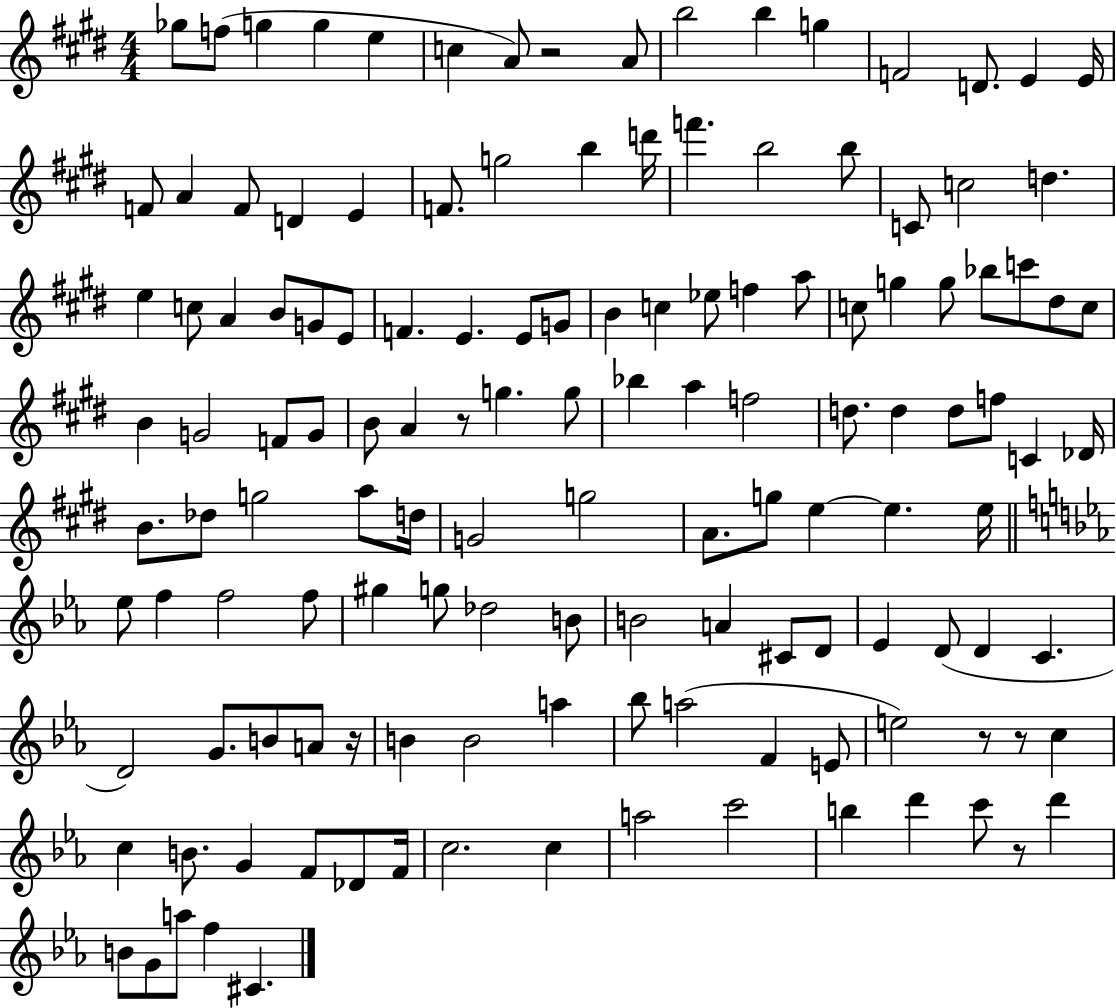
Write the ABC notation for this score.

X:1
T:
M:4/4
L:1/8
K:E
_g (=f =g2 =g2 e2 | =c2 A) z4 A | b4 b2 =g2 | =F4 =D3/2 E2 E/2 |
=F A2 =F =D2 E2 | =F3/2 =g4 b2 =d'/2 | =f'3 b4 b | =C =c4 =d3 |
e2 =c A2 B =G E | =F3 E3 E =G | B2 =c2 _e =f2 a | =c =g2 =g _b =c' d =c |
B2 =G4 =F =G | B A2 z =g3 =g | _b2 a2 =f4 | =d3/2 =d2 =d =f =C2 _D/2 |
B3/2 _d =g4 a =d/2 | =G4 =g4 | A3/2 =g e2- e3 e/2 ||
K:Cm
e f2 f4 f | ^g2 =g _d4 =B | =B4 =A2 ^C D | E2 (D D2 C3 |
D4) G3/2 =B =A z/2 | =B2 =B4 =a2 | b (=a4 F2 =E | =e4) z z c2 |
c2 =B3/2 G2 F _D F/2 | c6 c2 | =a4 c'4 | =b2 d'2 c' z d'2 |
=B G =a f2 ^C3 |]